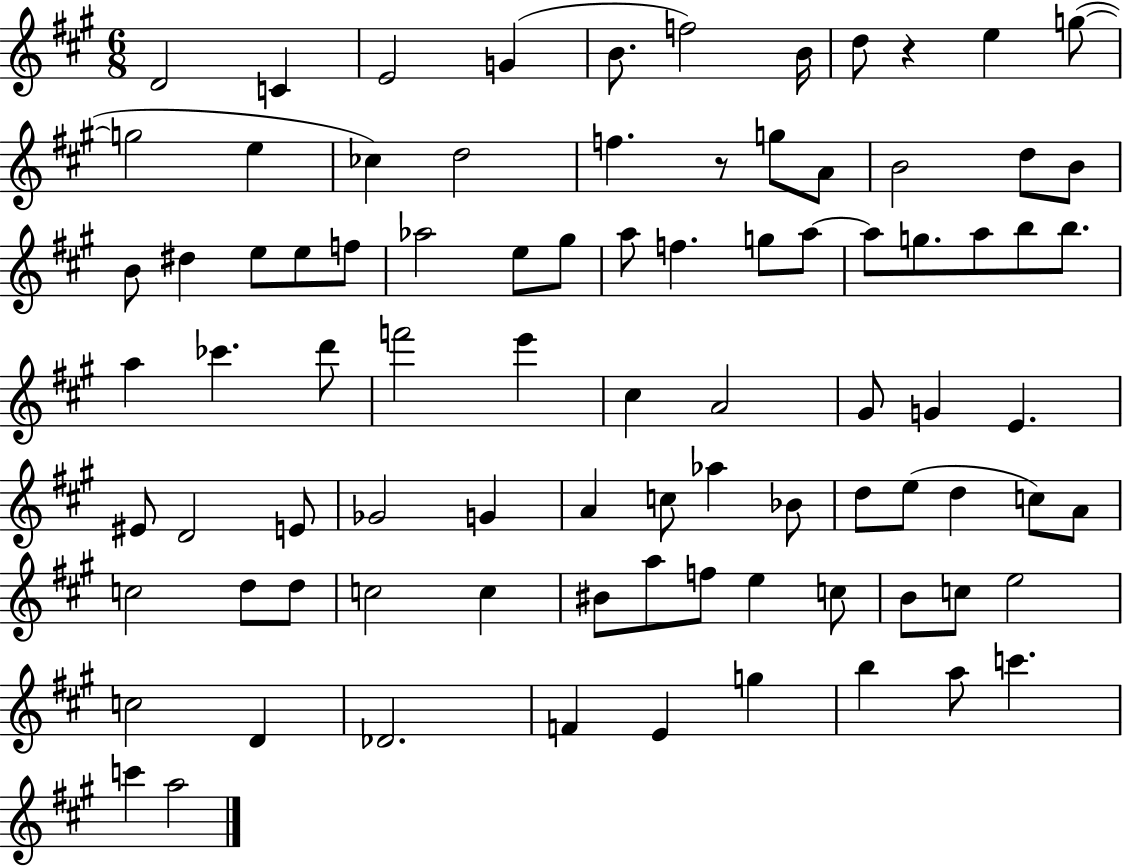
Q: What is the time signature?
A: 6/8